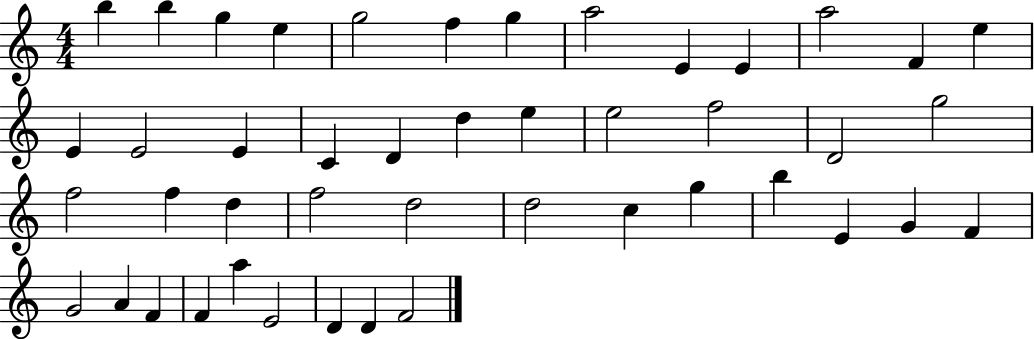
B5/q B5/q G5/q E5/q G5/h F5/q G5/q A5/h E4/q E4/q A5/h F4/q E5/q E4/q E4/h E4/q C4/q D4/q D5/q E5/q E5/h F5/h D4/h G5/h F5/h F5/q D5/q F5/h D5/h D5/h C5/q G5/q B5/q E4/q G4/q F4/q G4/h A4/q F4/q F4/q A5/q E4/h D4/q D4/q F4/h